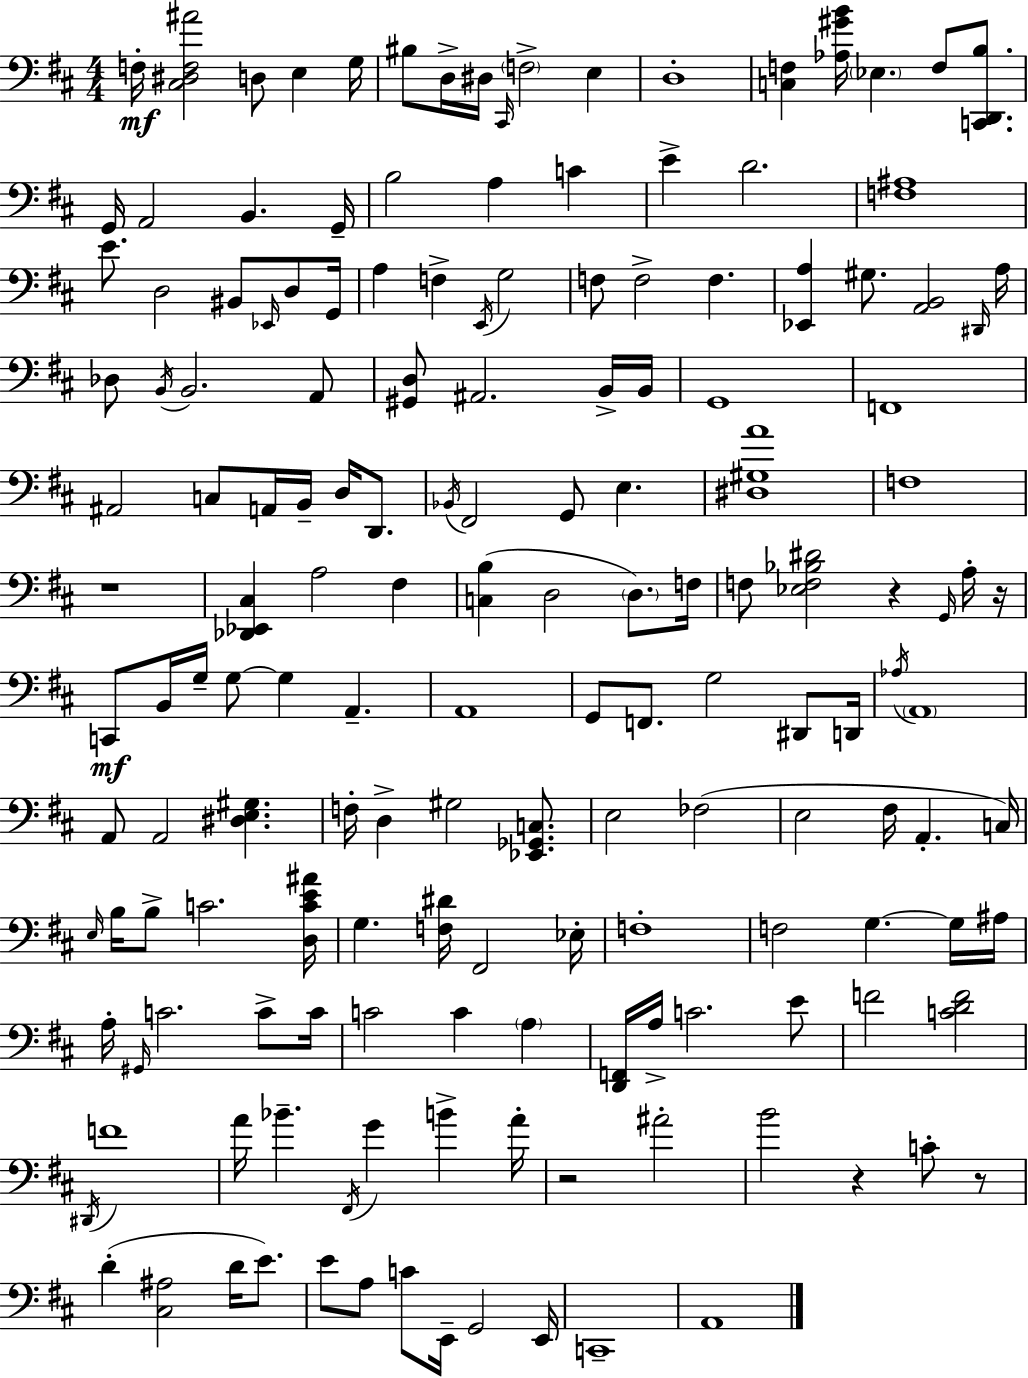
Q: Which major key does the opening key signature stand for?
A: D major